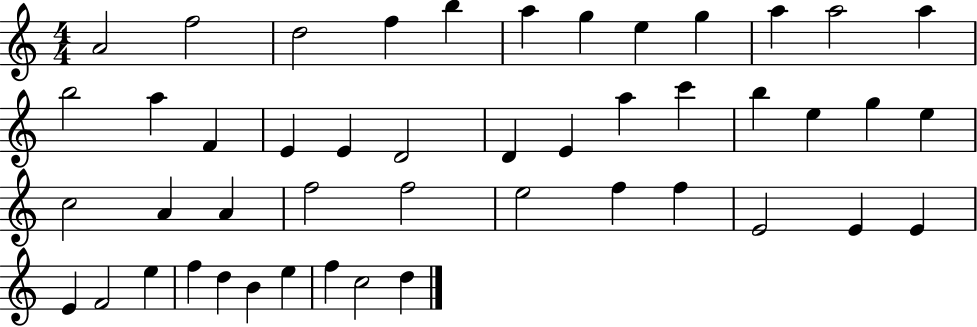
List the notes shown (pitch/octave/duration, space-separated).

A4/h F5/h D5/h F5/q B5/q A5/q G5/q E5/q G5/q A5/q A5/h A5/q B5/h A5/q F4/q E4/q E4/q D4/h D4/q E4/q A5/q C6/q B5/q E5/q G5/q E5/q C5/h A4/q A4/q F5/h F5/h E5/h F5/q F5/q E4/h E4/q E4/q E4/q F4/h E5/q F5/q D5/q B4/q E5/q F5/q C5/h D5/q